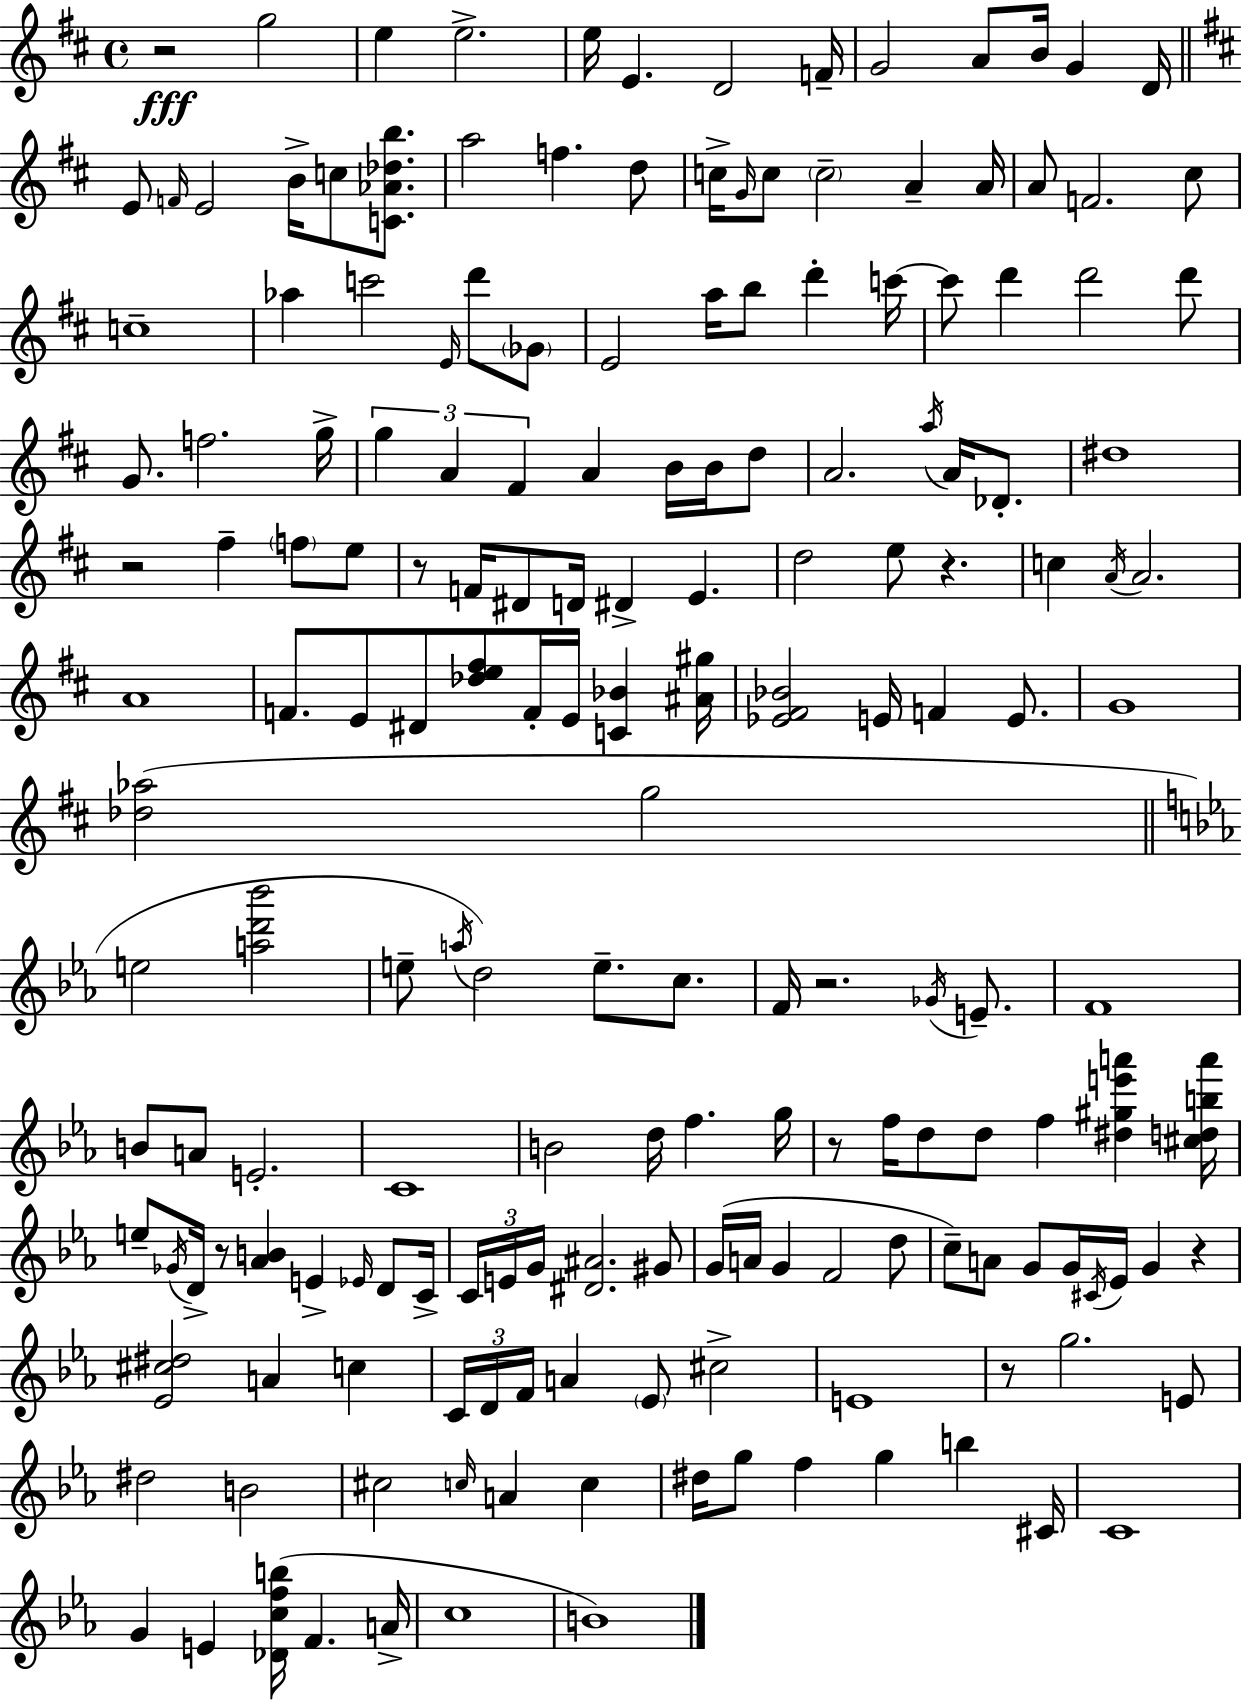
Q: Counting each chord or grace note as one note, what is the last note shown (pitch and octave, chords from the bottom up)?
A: B4